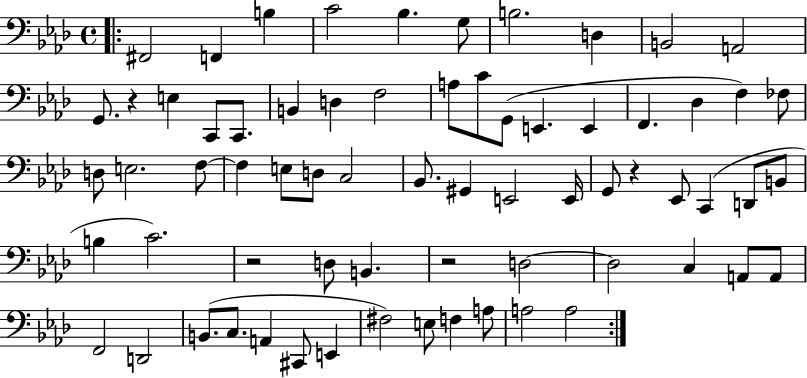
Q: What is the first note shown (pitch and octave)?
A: F#2